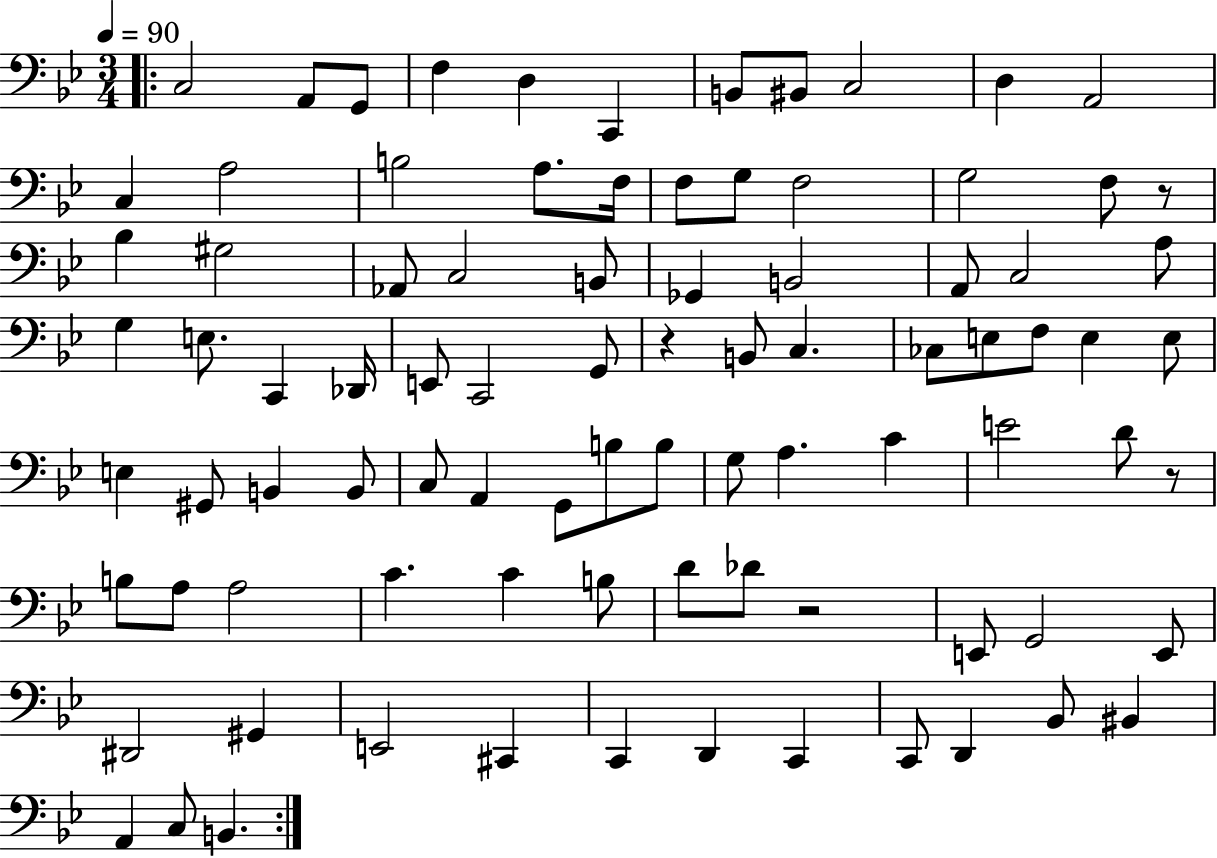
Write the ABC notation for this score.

X:1
T:
M:3/4
L:1/8
Q:1/4=90
K:Bb clef=bass
|: C,4 A,, G,, | F,2 D,2 C,,2 | =B,, ^B,, C,4 | D,2 A,,4 |
C,2 A,4 | =B,4 A,3/2 F,/2 | F, G, F,4 | G,4 F, z |
B,2 ^G,4 | _A,, C,4 =B,, | _G,,2 =B,,4 | A,, C,4 A, |
G,2 =E,3/2 C,,2 _D,,/2 | =E,, C,,4 G,, | z2 =B,, C,3 | _C, =E, F, =E,2 =E, |
=E,2 ^G,, =B,,2 =B,, | C, A,,2 G,, =B, =B, | G, A,3 C2 | =E4 D z |
=B, A, A,4 | C3 C2 =B, | D _D z4 | =E,, G,,4 =E,, |
^D,,4 ^G,,2 | =E,,4 ^C,,2 | C,,2 D,,2 C,,2 | C,, D,,2 B,, ^B,,2 |
A,,2 C, =B,,3 :|